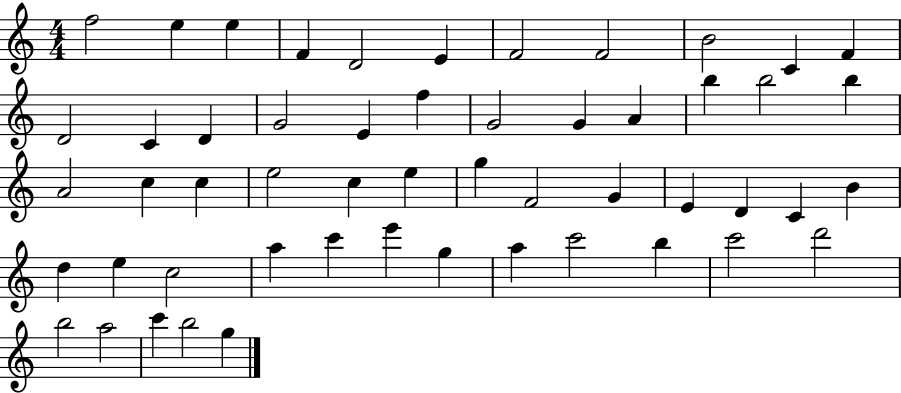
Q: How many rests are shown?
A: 0